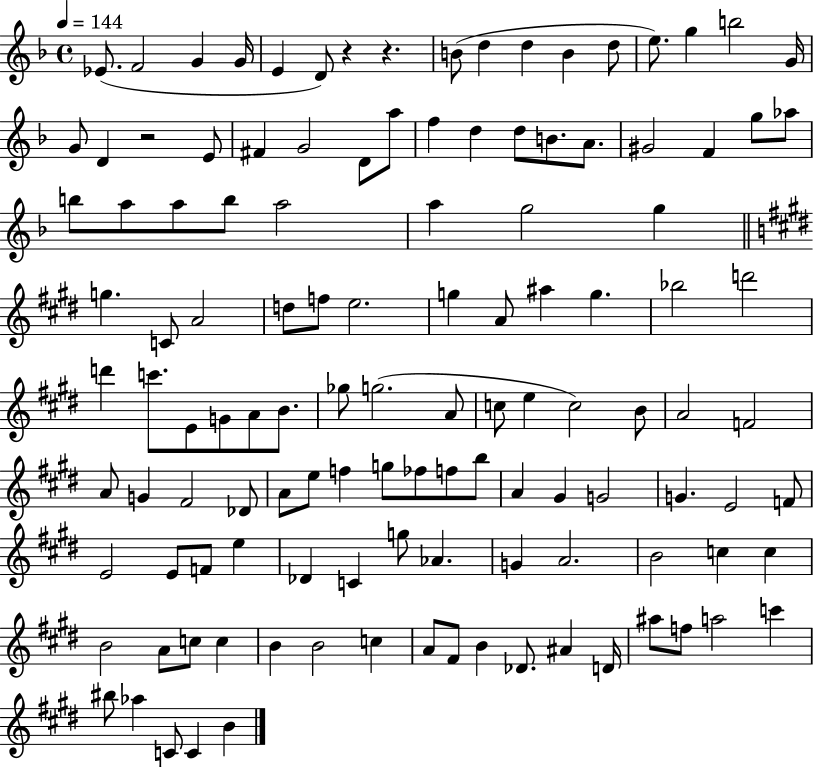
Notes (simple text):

Eb4/e. F4/h G4/q G4/s E4/q D4/e R/q R/q. B4/e D5/q D5/q B4/q D5/e E5/e. G5/q B5/h G4/s G4/e D4/q R/h E4/e F#4/q G4/h D4/e A5/e F5/q D5/q D5/e B4/e. A4/e. G#4/h F4/q G5/e Ab5/e B5/e A5/e A5/e B5/e A5/h A5/q G5/h G5/q G5/q. C4/e A4/h D5/e F5/e E5/h. G5/q A4/e A#5/q G5/q. Bb5/h D6/h D6/q C6/e. E4/e G4/e A4/e B4/e. Gb5/e G5/h. A4/e C5/e E5/q C5/h B4/e A4/h F4/h A4/e G4/q F#4/h Db4/e A4/e E5/e F5/q G5/e Fb5/e F5/e B5/e A4/q G#4/q G4/h G4/q. E4/h F4/e E4/h E4/e F4/e E5/q Db4/q C4/q G5/e Ab4/q. G4/q A4/h. B4/h C5/q C5/q B4/h A4/e C5/e C5/q B4/q B4/h C5/q A4/e F#4/e B4/q Db4/e. A#4/q D4/s A#5/e F5/e A5/h C6/q B#5/e Ab5/q C4/e C4/q B4/q